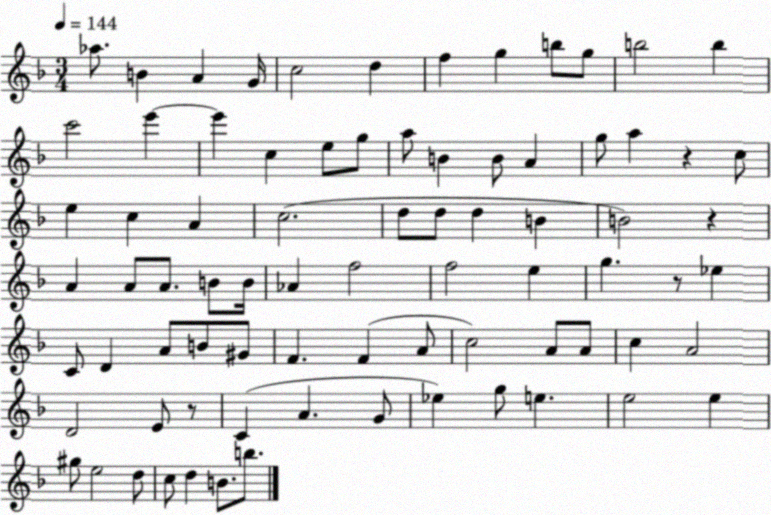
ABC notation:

X:1
T:
M:3/4
L:1/8
Q:1/4=144
K:F
_a3/2 =B2 =A2 G/2 | c4 d2 | f2 g2 =b g | =b4 =b2 |
c'4 e'2- | e'2 c2 e g | a =B2 =B A2 | g a2 z2 c |
e2 c2 A2 | (c6 | d d d2 =B2 | =B4) z2 |
A2 A A3/2 =B =B/2 | _A2 f4 | f4 e2 | g3 z _e2 |
C D2 A =B ^G | F3 (F2 A | c4) A A | c2 A4 |
D4 E z | (C2 A3 G | _e2) g =e3 | e4 e2 |
^g e4 d | c d2 =B3/2 =b3/2 |]